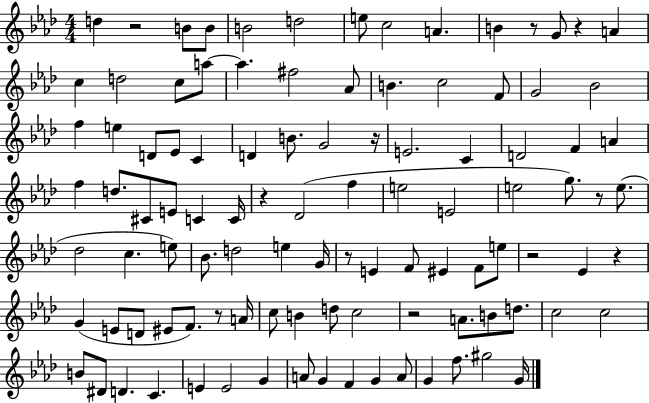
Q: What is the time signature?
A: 4/4